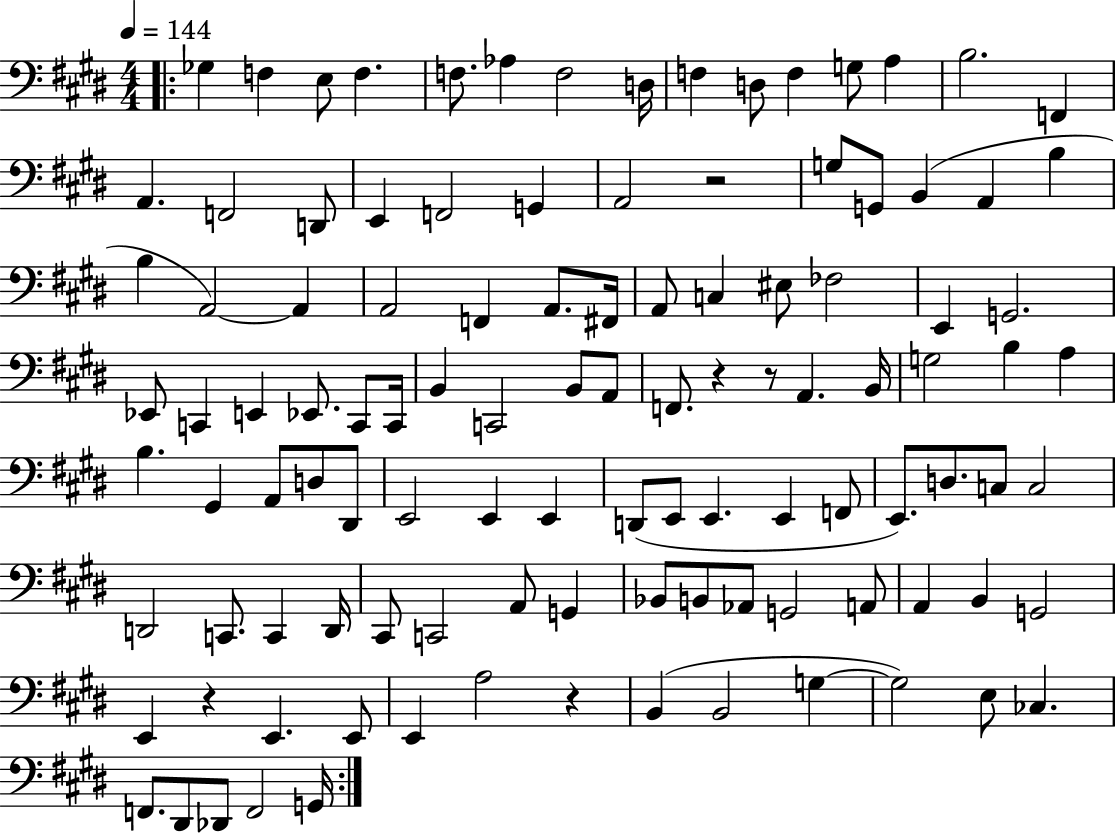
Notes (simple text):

Gb3/q F3/q E3/e F3/q. F3/e. Ab3/q F3/h D3/s F3/q D3/e F3/q G3/e A3/q B3/h. F2/q A2/q. F2/h D2/e E2/q F2/h G2/q A2/h R/h G3/e G2/e B2/q A2/q B3/q B3/q A2/h A2/q A2/h F2/q A2/e. F#2/s A2/e C3/q E#3/e Fb3/h E2/q G2/h. Eb2/e C2/q E2/q Eb2/e. C2/e C2/s B2/q C2/h B2/e A2/e F2/e. R/q R/e A2/q. B2/s G3/h B3/q A3/q B3/q. G#2/q A2/e D3/e D#2/e E2/h E2/q E2/q D2/e E2/e E2/q. E2/q F2/e E2/e. D3/e. C3/e C3/h D2/h C2/e. C2/q D2/s C#2/e C2/h A2/e G2/q Bb2/e B2/e Ab2/e G2/h A2/e A2/q B2/q G2/h E2/q R/q E2/q. E2/e E2/q A3/h R/q B2/q B2/h G3/q G3/h E3/e Cb3/q. F2/e. D#2/e Db2/e F2/h G2/s